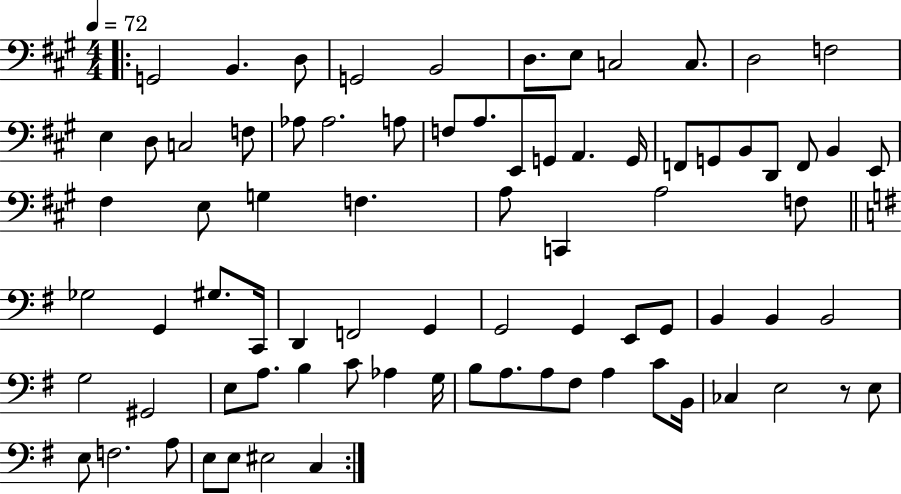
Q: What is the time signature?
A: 4/4